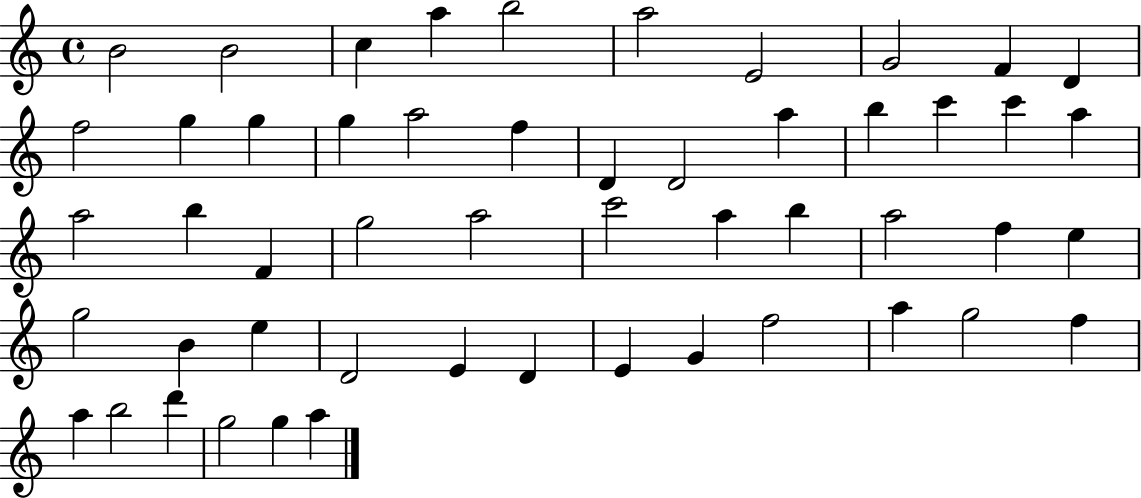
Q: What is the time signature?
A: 4/4